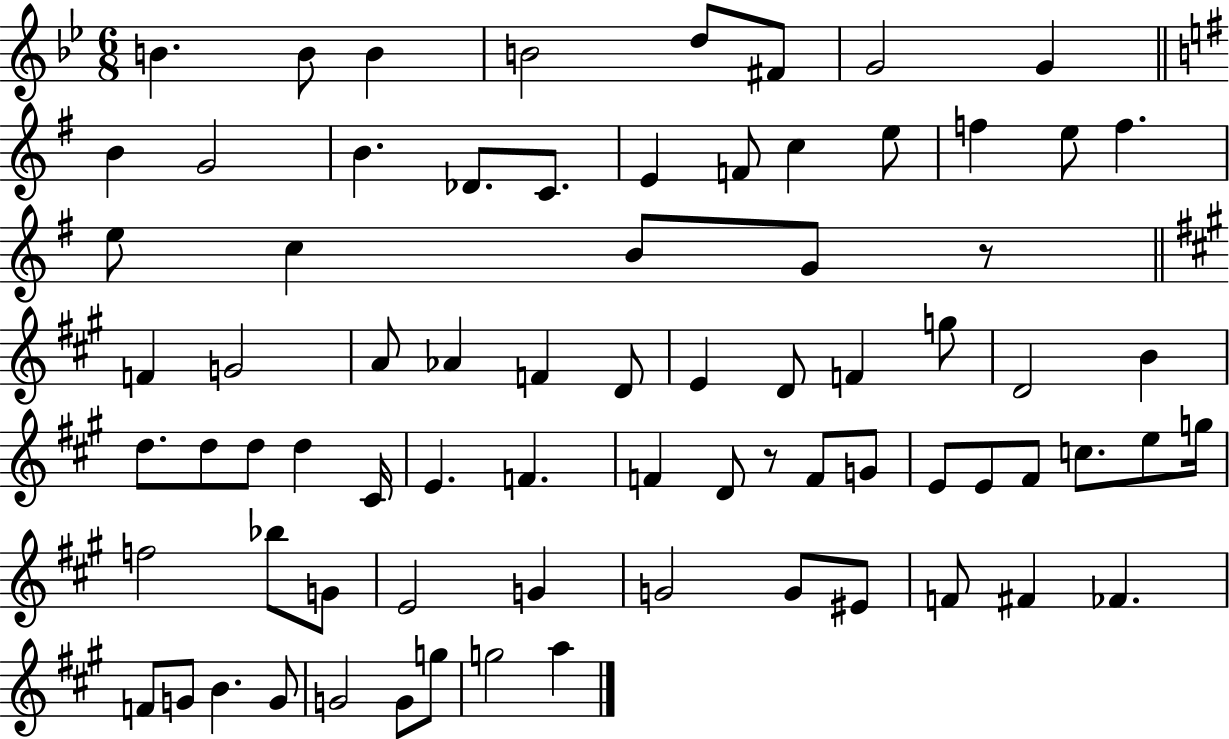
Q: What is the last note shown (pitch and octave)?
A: A5